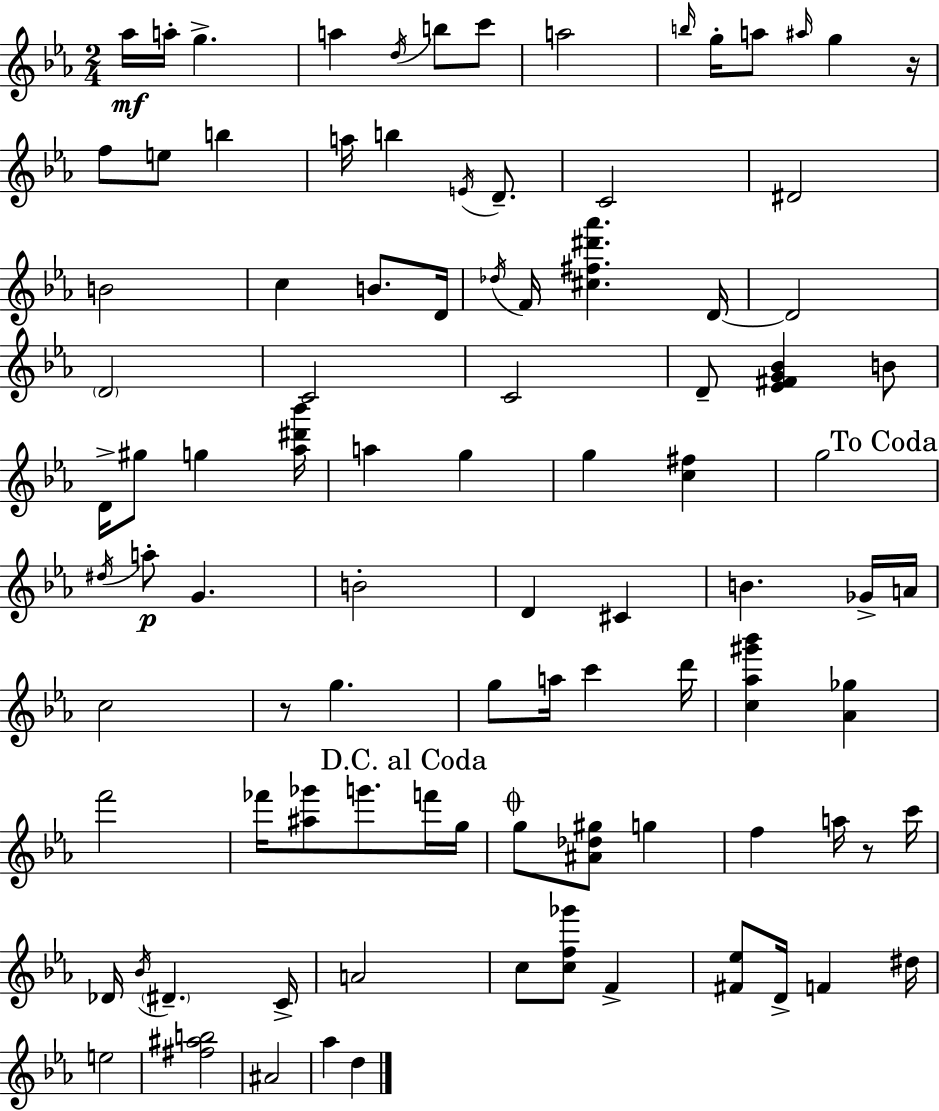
Ab5/s A5/s G5/q. A5/q {D5/s} B5/e C6/e A5/h {B5/s} G5/s A5/e {A#5/s} G5/q R/s F5/e E5/e B5/q A5/s B5/q {E4/s} D4/e. C4/h D#4/h B4/h C5/q B4/e. D4/s {Db5/s} F4/s [C#5,F#5,D#6,Ab6]/q. D4/s D4/h D4/h C4/h C4/h D4/e [Eb4,F#4,G4,Bb4]/q B4/e D4/s G#5/e G5/q [Ab5,D#6,Bb6]/s A5/q G5/q G5/q [C5,F#5]/q G5/h {D#5/s} A5/e G4/q. B4/h D4/q C#4/q B4/q. Gb4/s A4/s C5/h R/e G5/q. G5/e A5/s C6/q D6/s [C5,Ab5,G#6,Bb6]/q [Ab4,Gb5]/q F6/h Fb6/s [A#5,Gb6]/e G6/e. F6/s G5/s G5/e [A#4,Db5,G#5]/e G5/q F5/q A5/s R/e C6/s Db4/s {Bb4/s} D#4/q. C4/s A4/h C5/e [C5,F5,Gb6]/e F4/q [F#4,Eb5]/e D4/s F4/q D#5/s E5/h [F#5,A#5,B5]/h A#4/h Ab5/q D5/q